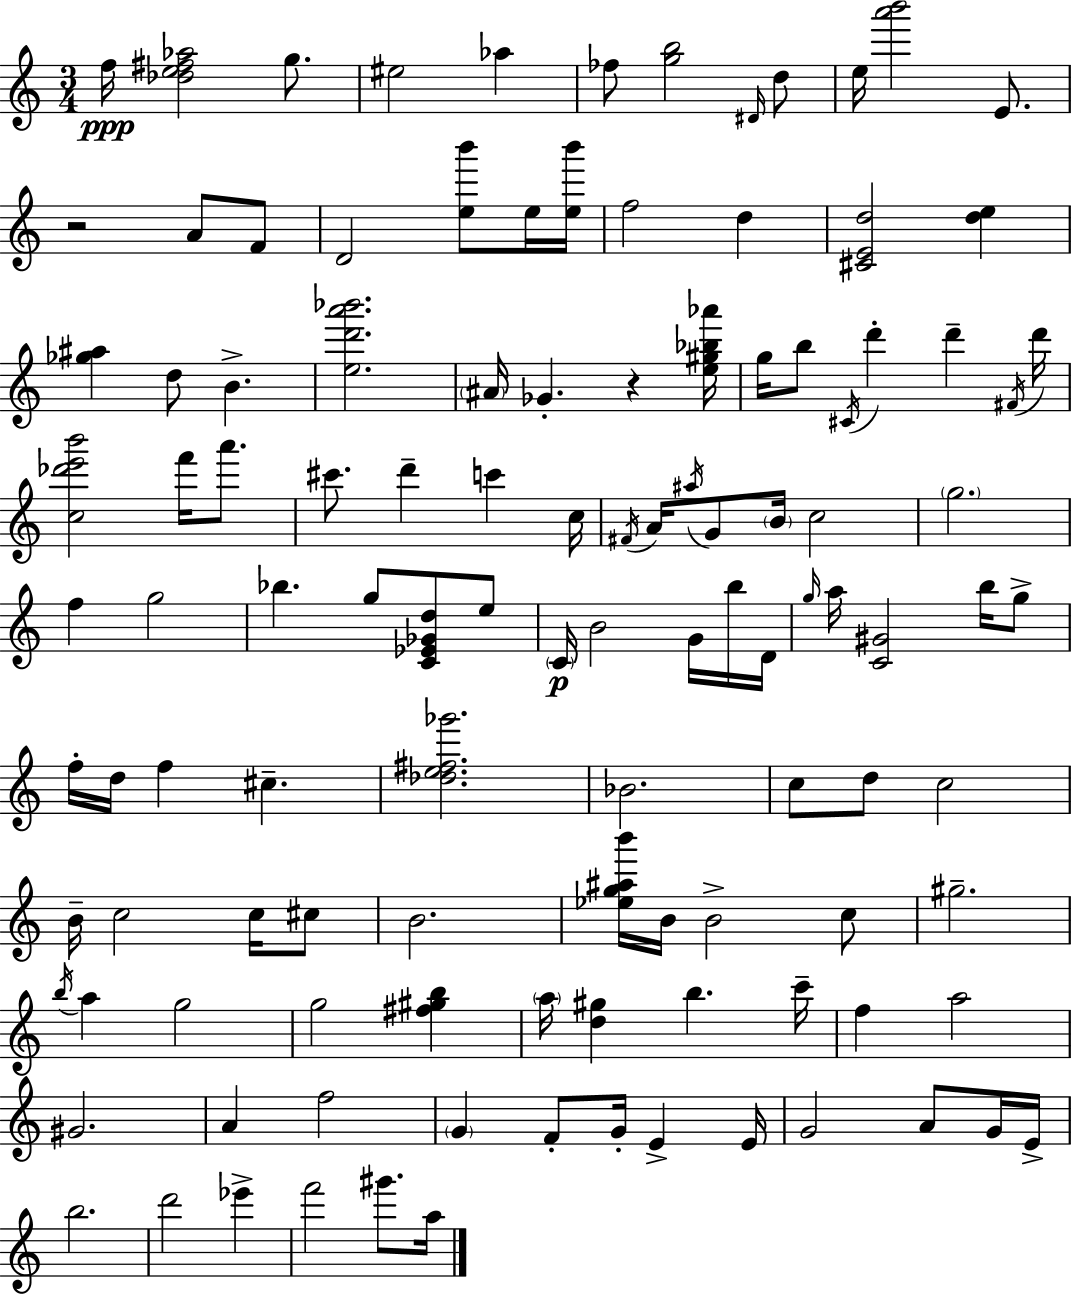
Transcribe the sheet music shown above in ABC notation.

X:1
T:
M:3/4
L:1/8
K:Am
!ppp!f/2 [_de^f_a]4 g3/2 | ^e4 _a2 | _f [gb]4 {^D/2} =d | e/2 [a'b']4 E3/2 |
z4 A F | D4 [eb'] e/2 [eb']/2 | f4 d2 | [^CEd]4 [de]2 |
[_g^a]2 d !accent!B3 | [ed'a'_b']6 | ^A/2 ._G3 z2 [e^g_b_a']/2 | g/2 b {/^C/2} .d'2 !tenuto!d'2 {/^F/2} d'/2 |
[c_d'e'b']4 f'/2 a'3/2 | ^c'3/2 !tenuto!d'2 =c'2 =c/2 | {/^F/2} A/2 {/^a/2} G B/2 c4 | g6 |
f2 g4 | _b3 g [C_E_Gd] =e | !p!C/2 B4 G/2 b/2 D/2 | {g/2} a/2 [C^G]4 b/2 !accent!=g |
.f/2 d/2 f2 !tenuto!^c3 | [_de^f_g']6 | _B6 | c d c4 |
!tenuto!B/2 c4 c/2 ^c | B6 | [_eg^ab']/2 B/2 !accent!B4 c | !tenuto!^g6 |
{/b/2} a2 g4 | g4 [^f^gb]2 | a/2 [d^g]2 b3 !tenuto!c'/2 | f2 a4 |
^G6 | A2 f4 | G2 .F .G/2 !accent!E2 E/2 | G4 A G/2 !accent!E/2 |
b6 | d'4 !accent!_e'2 | f'4 ^g'3/2 a/2 |]